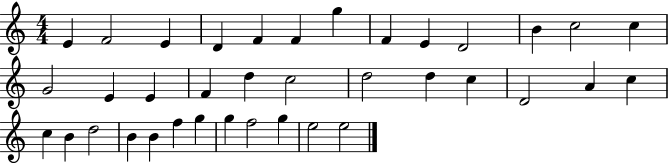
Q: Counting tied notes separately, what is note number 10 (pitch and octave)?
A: D4